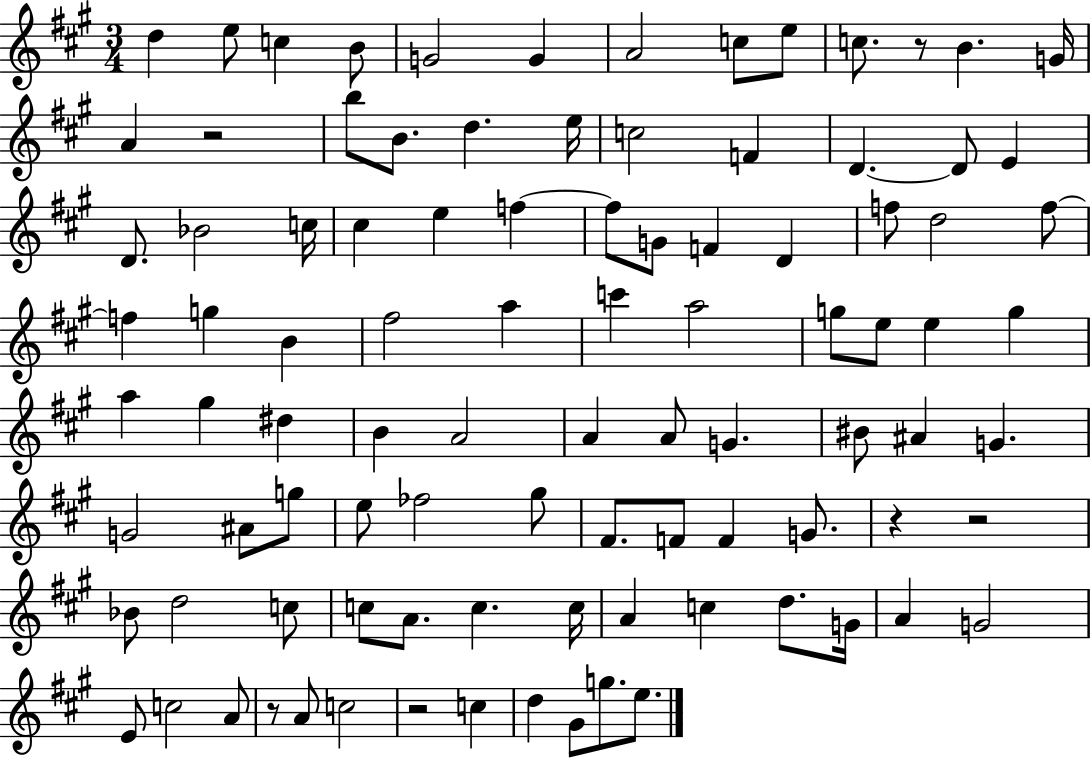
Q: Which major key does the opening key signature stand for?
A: A major